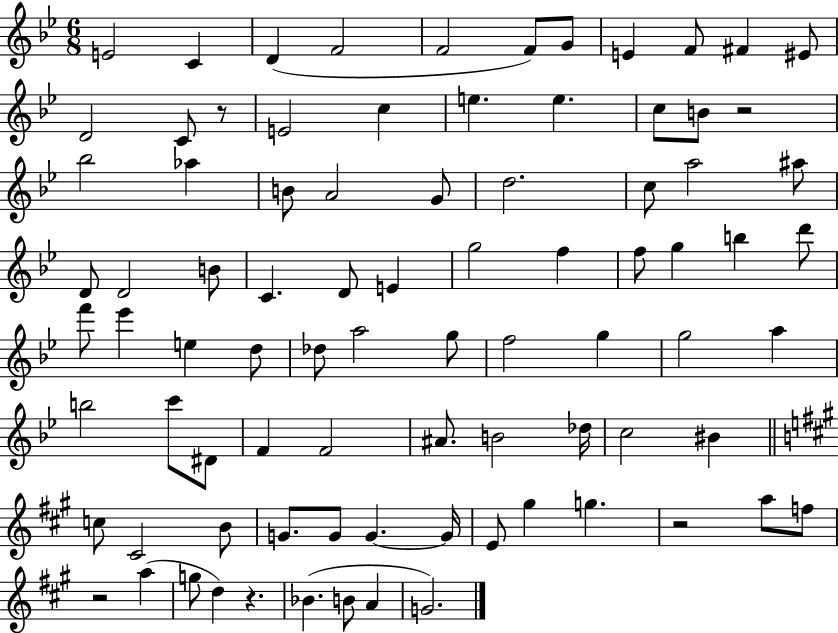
X:1
T:
M:6/8
L:1/8
K:Bb
=E4 C2 | (D2 F4 | F4 F) G | =E2 F ^F2 ^E |
D4 C z | =E4 c2 | =e3 =e3 | c =B z4 |
b4 _a2 | =B A4 G | d6 | c a4 ^a |
D D4 =B | C3 D =E2 | g4 f2 | f g2 =b2 d' |
f' e'2 =e2 d | _d a4 g | f4 g2 | g4 a2 |
=b4 c' ^D | F2 F4 | ^A3/2 =B4 _d/2 | c4 ^B2 ||
K:A
=c ^C4 B | =G3/2 =G =G3- =G/2 | E g2 =g3 | z4 a =f |
z4 (a2 | =g d2) z3 | (_B3 =B A2 | =G6) |]